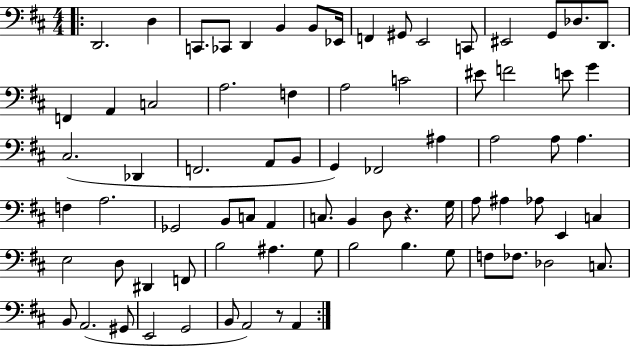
X:1
T:
M:4/4
L:1/8
K:D clef=bass
|: D,,6 D,2 | =C,,3/2 _C,, D,,2 B,,2 B,, _E,,/2 | =F,,2 ^G,, E,,4 =C,, | ^E,,4 G,, _D,3/2 =D,,3/2 |
=F,,2 A,,2 =C,4 | A,6 =F,2 | A,4 =C4 | ^E =F4 =E G2 |
(C,6 _D,,2 | =F,,6 A,, B,, | G,,2) _F,,4 ^A,2 | A,4 A, A,3 |
=F,2 A,6 | _G,,4 B,, =C, A,,2 | =C,3/2 B,,2 D, z3 G,/2 | A, ^A,2 _A, E,,2 =C,2 |
E,4 D, ^D,,2 =F,, | B,4 ^A,3 G, | B,4 B,3 G, | =F, _F,3/2 _D,4 =C,3/2 |
B,, (A,,6 ^G,, | E,,4 G,,4 | B,, A,,4) z A,,2 :|